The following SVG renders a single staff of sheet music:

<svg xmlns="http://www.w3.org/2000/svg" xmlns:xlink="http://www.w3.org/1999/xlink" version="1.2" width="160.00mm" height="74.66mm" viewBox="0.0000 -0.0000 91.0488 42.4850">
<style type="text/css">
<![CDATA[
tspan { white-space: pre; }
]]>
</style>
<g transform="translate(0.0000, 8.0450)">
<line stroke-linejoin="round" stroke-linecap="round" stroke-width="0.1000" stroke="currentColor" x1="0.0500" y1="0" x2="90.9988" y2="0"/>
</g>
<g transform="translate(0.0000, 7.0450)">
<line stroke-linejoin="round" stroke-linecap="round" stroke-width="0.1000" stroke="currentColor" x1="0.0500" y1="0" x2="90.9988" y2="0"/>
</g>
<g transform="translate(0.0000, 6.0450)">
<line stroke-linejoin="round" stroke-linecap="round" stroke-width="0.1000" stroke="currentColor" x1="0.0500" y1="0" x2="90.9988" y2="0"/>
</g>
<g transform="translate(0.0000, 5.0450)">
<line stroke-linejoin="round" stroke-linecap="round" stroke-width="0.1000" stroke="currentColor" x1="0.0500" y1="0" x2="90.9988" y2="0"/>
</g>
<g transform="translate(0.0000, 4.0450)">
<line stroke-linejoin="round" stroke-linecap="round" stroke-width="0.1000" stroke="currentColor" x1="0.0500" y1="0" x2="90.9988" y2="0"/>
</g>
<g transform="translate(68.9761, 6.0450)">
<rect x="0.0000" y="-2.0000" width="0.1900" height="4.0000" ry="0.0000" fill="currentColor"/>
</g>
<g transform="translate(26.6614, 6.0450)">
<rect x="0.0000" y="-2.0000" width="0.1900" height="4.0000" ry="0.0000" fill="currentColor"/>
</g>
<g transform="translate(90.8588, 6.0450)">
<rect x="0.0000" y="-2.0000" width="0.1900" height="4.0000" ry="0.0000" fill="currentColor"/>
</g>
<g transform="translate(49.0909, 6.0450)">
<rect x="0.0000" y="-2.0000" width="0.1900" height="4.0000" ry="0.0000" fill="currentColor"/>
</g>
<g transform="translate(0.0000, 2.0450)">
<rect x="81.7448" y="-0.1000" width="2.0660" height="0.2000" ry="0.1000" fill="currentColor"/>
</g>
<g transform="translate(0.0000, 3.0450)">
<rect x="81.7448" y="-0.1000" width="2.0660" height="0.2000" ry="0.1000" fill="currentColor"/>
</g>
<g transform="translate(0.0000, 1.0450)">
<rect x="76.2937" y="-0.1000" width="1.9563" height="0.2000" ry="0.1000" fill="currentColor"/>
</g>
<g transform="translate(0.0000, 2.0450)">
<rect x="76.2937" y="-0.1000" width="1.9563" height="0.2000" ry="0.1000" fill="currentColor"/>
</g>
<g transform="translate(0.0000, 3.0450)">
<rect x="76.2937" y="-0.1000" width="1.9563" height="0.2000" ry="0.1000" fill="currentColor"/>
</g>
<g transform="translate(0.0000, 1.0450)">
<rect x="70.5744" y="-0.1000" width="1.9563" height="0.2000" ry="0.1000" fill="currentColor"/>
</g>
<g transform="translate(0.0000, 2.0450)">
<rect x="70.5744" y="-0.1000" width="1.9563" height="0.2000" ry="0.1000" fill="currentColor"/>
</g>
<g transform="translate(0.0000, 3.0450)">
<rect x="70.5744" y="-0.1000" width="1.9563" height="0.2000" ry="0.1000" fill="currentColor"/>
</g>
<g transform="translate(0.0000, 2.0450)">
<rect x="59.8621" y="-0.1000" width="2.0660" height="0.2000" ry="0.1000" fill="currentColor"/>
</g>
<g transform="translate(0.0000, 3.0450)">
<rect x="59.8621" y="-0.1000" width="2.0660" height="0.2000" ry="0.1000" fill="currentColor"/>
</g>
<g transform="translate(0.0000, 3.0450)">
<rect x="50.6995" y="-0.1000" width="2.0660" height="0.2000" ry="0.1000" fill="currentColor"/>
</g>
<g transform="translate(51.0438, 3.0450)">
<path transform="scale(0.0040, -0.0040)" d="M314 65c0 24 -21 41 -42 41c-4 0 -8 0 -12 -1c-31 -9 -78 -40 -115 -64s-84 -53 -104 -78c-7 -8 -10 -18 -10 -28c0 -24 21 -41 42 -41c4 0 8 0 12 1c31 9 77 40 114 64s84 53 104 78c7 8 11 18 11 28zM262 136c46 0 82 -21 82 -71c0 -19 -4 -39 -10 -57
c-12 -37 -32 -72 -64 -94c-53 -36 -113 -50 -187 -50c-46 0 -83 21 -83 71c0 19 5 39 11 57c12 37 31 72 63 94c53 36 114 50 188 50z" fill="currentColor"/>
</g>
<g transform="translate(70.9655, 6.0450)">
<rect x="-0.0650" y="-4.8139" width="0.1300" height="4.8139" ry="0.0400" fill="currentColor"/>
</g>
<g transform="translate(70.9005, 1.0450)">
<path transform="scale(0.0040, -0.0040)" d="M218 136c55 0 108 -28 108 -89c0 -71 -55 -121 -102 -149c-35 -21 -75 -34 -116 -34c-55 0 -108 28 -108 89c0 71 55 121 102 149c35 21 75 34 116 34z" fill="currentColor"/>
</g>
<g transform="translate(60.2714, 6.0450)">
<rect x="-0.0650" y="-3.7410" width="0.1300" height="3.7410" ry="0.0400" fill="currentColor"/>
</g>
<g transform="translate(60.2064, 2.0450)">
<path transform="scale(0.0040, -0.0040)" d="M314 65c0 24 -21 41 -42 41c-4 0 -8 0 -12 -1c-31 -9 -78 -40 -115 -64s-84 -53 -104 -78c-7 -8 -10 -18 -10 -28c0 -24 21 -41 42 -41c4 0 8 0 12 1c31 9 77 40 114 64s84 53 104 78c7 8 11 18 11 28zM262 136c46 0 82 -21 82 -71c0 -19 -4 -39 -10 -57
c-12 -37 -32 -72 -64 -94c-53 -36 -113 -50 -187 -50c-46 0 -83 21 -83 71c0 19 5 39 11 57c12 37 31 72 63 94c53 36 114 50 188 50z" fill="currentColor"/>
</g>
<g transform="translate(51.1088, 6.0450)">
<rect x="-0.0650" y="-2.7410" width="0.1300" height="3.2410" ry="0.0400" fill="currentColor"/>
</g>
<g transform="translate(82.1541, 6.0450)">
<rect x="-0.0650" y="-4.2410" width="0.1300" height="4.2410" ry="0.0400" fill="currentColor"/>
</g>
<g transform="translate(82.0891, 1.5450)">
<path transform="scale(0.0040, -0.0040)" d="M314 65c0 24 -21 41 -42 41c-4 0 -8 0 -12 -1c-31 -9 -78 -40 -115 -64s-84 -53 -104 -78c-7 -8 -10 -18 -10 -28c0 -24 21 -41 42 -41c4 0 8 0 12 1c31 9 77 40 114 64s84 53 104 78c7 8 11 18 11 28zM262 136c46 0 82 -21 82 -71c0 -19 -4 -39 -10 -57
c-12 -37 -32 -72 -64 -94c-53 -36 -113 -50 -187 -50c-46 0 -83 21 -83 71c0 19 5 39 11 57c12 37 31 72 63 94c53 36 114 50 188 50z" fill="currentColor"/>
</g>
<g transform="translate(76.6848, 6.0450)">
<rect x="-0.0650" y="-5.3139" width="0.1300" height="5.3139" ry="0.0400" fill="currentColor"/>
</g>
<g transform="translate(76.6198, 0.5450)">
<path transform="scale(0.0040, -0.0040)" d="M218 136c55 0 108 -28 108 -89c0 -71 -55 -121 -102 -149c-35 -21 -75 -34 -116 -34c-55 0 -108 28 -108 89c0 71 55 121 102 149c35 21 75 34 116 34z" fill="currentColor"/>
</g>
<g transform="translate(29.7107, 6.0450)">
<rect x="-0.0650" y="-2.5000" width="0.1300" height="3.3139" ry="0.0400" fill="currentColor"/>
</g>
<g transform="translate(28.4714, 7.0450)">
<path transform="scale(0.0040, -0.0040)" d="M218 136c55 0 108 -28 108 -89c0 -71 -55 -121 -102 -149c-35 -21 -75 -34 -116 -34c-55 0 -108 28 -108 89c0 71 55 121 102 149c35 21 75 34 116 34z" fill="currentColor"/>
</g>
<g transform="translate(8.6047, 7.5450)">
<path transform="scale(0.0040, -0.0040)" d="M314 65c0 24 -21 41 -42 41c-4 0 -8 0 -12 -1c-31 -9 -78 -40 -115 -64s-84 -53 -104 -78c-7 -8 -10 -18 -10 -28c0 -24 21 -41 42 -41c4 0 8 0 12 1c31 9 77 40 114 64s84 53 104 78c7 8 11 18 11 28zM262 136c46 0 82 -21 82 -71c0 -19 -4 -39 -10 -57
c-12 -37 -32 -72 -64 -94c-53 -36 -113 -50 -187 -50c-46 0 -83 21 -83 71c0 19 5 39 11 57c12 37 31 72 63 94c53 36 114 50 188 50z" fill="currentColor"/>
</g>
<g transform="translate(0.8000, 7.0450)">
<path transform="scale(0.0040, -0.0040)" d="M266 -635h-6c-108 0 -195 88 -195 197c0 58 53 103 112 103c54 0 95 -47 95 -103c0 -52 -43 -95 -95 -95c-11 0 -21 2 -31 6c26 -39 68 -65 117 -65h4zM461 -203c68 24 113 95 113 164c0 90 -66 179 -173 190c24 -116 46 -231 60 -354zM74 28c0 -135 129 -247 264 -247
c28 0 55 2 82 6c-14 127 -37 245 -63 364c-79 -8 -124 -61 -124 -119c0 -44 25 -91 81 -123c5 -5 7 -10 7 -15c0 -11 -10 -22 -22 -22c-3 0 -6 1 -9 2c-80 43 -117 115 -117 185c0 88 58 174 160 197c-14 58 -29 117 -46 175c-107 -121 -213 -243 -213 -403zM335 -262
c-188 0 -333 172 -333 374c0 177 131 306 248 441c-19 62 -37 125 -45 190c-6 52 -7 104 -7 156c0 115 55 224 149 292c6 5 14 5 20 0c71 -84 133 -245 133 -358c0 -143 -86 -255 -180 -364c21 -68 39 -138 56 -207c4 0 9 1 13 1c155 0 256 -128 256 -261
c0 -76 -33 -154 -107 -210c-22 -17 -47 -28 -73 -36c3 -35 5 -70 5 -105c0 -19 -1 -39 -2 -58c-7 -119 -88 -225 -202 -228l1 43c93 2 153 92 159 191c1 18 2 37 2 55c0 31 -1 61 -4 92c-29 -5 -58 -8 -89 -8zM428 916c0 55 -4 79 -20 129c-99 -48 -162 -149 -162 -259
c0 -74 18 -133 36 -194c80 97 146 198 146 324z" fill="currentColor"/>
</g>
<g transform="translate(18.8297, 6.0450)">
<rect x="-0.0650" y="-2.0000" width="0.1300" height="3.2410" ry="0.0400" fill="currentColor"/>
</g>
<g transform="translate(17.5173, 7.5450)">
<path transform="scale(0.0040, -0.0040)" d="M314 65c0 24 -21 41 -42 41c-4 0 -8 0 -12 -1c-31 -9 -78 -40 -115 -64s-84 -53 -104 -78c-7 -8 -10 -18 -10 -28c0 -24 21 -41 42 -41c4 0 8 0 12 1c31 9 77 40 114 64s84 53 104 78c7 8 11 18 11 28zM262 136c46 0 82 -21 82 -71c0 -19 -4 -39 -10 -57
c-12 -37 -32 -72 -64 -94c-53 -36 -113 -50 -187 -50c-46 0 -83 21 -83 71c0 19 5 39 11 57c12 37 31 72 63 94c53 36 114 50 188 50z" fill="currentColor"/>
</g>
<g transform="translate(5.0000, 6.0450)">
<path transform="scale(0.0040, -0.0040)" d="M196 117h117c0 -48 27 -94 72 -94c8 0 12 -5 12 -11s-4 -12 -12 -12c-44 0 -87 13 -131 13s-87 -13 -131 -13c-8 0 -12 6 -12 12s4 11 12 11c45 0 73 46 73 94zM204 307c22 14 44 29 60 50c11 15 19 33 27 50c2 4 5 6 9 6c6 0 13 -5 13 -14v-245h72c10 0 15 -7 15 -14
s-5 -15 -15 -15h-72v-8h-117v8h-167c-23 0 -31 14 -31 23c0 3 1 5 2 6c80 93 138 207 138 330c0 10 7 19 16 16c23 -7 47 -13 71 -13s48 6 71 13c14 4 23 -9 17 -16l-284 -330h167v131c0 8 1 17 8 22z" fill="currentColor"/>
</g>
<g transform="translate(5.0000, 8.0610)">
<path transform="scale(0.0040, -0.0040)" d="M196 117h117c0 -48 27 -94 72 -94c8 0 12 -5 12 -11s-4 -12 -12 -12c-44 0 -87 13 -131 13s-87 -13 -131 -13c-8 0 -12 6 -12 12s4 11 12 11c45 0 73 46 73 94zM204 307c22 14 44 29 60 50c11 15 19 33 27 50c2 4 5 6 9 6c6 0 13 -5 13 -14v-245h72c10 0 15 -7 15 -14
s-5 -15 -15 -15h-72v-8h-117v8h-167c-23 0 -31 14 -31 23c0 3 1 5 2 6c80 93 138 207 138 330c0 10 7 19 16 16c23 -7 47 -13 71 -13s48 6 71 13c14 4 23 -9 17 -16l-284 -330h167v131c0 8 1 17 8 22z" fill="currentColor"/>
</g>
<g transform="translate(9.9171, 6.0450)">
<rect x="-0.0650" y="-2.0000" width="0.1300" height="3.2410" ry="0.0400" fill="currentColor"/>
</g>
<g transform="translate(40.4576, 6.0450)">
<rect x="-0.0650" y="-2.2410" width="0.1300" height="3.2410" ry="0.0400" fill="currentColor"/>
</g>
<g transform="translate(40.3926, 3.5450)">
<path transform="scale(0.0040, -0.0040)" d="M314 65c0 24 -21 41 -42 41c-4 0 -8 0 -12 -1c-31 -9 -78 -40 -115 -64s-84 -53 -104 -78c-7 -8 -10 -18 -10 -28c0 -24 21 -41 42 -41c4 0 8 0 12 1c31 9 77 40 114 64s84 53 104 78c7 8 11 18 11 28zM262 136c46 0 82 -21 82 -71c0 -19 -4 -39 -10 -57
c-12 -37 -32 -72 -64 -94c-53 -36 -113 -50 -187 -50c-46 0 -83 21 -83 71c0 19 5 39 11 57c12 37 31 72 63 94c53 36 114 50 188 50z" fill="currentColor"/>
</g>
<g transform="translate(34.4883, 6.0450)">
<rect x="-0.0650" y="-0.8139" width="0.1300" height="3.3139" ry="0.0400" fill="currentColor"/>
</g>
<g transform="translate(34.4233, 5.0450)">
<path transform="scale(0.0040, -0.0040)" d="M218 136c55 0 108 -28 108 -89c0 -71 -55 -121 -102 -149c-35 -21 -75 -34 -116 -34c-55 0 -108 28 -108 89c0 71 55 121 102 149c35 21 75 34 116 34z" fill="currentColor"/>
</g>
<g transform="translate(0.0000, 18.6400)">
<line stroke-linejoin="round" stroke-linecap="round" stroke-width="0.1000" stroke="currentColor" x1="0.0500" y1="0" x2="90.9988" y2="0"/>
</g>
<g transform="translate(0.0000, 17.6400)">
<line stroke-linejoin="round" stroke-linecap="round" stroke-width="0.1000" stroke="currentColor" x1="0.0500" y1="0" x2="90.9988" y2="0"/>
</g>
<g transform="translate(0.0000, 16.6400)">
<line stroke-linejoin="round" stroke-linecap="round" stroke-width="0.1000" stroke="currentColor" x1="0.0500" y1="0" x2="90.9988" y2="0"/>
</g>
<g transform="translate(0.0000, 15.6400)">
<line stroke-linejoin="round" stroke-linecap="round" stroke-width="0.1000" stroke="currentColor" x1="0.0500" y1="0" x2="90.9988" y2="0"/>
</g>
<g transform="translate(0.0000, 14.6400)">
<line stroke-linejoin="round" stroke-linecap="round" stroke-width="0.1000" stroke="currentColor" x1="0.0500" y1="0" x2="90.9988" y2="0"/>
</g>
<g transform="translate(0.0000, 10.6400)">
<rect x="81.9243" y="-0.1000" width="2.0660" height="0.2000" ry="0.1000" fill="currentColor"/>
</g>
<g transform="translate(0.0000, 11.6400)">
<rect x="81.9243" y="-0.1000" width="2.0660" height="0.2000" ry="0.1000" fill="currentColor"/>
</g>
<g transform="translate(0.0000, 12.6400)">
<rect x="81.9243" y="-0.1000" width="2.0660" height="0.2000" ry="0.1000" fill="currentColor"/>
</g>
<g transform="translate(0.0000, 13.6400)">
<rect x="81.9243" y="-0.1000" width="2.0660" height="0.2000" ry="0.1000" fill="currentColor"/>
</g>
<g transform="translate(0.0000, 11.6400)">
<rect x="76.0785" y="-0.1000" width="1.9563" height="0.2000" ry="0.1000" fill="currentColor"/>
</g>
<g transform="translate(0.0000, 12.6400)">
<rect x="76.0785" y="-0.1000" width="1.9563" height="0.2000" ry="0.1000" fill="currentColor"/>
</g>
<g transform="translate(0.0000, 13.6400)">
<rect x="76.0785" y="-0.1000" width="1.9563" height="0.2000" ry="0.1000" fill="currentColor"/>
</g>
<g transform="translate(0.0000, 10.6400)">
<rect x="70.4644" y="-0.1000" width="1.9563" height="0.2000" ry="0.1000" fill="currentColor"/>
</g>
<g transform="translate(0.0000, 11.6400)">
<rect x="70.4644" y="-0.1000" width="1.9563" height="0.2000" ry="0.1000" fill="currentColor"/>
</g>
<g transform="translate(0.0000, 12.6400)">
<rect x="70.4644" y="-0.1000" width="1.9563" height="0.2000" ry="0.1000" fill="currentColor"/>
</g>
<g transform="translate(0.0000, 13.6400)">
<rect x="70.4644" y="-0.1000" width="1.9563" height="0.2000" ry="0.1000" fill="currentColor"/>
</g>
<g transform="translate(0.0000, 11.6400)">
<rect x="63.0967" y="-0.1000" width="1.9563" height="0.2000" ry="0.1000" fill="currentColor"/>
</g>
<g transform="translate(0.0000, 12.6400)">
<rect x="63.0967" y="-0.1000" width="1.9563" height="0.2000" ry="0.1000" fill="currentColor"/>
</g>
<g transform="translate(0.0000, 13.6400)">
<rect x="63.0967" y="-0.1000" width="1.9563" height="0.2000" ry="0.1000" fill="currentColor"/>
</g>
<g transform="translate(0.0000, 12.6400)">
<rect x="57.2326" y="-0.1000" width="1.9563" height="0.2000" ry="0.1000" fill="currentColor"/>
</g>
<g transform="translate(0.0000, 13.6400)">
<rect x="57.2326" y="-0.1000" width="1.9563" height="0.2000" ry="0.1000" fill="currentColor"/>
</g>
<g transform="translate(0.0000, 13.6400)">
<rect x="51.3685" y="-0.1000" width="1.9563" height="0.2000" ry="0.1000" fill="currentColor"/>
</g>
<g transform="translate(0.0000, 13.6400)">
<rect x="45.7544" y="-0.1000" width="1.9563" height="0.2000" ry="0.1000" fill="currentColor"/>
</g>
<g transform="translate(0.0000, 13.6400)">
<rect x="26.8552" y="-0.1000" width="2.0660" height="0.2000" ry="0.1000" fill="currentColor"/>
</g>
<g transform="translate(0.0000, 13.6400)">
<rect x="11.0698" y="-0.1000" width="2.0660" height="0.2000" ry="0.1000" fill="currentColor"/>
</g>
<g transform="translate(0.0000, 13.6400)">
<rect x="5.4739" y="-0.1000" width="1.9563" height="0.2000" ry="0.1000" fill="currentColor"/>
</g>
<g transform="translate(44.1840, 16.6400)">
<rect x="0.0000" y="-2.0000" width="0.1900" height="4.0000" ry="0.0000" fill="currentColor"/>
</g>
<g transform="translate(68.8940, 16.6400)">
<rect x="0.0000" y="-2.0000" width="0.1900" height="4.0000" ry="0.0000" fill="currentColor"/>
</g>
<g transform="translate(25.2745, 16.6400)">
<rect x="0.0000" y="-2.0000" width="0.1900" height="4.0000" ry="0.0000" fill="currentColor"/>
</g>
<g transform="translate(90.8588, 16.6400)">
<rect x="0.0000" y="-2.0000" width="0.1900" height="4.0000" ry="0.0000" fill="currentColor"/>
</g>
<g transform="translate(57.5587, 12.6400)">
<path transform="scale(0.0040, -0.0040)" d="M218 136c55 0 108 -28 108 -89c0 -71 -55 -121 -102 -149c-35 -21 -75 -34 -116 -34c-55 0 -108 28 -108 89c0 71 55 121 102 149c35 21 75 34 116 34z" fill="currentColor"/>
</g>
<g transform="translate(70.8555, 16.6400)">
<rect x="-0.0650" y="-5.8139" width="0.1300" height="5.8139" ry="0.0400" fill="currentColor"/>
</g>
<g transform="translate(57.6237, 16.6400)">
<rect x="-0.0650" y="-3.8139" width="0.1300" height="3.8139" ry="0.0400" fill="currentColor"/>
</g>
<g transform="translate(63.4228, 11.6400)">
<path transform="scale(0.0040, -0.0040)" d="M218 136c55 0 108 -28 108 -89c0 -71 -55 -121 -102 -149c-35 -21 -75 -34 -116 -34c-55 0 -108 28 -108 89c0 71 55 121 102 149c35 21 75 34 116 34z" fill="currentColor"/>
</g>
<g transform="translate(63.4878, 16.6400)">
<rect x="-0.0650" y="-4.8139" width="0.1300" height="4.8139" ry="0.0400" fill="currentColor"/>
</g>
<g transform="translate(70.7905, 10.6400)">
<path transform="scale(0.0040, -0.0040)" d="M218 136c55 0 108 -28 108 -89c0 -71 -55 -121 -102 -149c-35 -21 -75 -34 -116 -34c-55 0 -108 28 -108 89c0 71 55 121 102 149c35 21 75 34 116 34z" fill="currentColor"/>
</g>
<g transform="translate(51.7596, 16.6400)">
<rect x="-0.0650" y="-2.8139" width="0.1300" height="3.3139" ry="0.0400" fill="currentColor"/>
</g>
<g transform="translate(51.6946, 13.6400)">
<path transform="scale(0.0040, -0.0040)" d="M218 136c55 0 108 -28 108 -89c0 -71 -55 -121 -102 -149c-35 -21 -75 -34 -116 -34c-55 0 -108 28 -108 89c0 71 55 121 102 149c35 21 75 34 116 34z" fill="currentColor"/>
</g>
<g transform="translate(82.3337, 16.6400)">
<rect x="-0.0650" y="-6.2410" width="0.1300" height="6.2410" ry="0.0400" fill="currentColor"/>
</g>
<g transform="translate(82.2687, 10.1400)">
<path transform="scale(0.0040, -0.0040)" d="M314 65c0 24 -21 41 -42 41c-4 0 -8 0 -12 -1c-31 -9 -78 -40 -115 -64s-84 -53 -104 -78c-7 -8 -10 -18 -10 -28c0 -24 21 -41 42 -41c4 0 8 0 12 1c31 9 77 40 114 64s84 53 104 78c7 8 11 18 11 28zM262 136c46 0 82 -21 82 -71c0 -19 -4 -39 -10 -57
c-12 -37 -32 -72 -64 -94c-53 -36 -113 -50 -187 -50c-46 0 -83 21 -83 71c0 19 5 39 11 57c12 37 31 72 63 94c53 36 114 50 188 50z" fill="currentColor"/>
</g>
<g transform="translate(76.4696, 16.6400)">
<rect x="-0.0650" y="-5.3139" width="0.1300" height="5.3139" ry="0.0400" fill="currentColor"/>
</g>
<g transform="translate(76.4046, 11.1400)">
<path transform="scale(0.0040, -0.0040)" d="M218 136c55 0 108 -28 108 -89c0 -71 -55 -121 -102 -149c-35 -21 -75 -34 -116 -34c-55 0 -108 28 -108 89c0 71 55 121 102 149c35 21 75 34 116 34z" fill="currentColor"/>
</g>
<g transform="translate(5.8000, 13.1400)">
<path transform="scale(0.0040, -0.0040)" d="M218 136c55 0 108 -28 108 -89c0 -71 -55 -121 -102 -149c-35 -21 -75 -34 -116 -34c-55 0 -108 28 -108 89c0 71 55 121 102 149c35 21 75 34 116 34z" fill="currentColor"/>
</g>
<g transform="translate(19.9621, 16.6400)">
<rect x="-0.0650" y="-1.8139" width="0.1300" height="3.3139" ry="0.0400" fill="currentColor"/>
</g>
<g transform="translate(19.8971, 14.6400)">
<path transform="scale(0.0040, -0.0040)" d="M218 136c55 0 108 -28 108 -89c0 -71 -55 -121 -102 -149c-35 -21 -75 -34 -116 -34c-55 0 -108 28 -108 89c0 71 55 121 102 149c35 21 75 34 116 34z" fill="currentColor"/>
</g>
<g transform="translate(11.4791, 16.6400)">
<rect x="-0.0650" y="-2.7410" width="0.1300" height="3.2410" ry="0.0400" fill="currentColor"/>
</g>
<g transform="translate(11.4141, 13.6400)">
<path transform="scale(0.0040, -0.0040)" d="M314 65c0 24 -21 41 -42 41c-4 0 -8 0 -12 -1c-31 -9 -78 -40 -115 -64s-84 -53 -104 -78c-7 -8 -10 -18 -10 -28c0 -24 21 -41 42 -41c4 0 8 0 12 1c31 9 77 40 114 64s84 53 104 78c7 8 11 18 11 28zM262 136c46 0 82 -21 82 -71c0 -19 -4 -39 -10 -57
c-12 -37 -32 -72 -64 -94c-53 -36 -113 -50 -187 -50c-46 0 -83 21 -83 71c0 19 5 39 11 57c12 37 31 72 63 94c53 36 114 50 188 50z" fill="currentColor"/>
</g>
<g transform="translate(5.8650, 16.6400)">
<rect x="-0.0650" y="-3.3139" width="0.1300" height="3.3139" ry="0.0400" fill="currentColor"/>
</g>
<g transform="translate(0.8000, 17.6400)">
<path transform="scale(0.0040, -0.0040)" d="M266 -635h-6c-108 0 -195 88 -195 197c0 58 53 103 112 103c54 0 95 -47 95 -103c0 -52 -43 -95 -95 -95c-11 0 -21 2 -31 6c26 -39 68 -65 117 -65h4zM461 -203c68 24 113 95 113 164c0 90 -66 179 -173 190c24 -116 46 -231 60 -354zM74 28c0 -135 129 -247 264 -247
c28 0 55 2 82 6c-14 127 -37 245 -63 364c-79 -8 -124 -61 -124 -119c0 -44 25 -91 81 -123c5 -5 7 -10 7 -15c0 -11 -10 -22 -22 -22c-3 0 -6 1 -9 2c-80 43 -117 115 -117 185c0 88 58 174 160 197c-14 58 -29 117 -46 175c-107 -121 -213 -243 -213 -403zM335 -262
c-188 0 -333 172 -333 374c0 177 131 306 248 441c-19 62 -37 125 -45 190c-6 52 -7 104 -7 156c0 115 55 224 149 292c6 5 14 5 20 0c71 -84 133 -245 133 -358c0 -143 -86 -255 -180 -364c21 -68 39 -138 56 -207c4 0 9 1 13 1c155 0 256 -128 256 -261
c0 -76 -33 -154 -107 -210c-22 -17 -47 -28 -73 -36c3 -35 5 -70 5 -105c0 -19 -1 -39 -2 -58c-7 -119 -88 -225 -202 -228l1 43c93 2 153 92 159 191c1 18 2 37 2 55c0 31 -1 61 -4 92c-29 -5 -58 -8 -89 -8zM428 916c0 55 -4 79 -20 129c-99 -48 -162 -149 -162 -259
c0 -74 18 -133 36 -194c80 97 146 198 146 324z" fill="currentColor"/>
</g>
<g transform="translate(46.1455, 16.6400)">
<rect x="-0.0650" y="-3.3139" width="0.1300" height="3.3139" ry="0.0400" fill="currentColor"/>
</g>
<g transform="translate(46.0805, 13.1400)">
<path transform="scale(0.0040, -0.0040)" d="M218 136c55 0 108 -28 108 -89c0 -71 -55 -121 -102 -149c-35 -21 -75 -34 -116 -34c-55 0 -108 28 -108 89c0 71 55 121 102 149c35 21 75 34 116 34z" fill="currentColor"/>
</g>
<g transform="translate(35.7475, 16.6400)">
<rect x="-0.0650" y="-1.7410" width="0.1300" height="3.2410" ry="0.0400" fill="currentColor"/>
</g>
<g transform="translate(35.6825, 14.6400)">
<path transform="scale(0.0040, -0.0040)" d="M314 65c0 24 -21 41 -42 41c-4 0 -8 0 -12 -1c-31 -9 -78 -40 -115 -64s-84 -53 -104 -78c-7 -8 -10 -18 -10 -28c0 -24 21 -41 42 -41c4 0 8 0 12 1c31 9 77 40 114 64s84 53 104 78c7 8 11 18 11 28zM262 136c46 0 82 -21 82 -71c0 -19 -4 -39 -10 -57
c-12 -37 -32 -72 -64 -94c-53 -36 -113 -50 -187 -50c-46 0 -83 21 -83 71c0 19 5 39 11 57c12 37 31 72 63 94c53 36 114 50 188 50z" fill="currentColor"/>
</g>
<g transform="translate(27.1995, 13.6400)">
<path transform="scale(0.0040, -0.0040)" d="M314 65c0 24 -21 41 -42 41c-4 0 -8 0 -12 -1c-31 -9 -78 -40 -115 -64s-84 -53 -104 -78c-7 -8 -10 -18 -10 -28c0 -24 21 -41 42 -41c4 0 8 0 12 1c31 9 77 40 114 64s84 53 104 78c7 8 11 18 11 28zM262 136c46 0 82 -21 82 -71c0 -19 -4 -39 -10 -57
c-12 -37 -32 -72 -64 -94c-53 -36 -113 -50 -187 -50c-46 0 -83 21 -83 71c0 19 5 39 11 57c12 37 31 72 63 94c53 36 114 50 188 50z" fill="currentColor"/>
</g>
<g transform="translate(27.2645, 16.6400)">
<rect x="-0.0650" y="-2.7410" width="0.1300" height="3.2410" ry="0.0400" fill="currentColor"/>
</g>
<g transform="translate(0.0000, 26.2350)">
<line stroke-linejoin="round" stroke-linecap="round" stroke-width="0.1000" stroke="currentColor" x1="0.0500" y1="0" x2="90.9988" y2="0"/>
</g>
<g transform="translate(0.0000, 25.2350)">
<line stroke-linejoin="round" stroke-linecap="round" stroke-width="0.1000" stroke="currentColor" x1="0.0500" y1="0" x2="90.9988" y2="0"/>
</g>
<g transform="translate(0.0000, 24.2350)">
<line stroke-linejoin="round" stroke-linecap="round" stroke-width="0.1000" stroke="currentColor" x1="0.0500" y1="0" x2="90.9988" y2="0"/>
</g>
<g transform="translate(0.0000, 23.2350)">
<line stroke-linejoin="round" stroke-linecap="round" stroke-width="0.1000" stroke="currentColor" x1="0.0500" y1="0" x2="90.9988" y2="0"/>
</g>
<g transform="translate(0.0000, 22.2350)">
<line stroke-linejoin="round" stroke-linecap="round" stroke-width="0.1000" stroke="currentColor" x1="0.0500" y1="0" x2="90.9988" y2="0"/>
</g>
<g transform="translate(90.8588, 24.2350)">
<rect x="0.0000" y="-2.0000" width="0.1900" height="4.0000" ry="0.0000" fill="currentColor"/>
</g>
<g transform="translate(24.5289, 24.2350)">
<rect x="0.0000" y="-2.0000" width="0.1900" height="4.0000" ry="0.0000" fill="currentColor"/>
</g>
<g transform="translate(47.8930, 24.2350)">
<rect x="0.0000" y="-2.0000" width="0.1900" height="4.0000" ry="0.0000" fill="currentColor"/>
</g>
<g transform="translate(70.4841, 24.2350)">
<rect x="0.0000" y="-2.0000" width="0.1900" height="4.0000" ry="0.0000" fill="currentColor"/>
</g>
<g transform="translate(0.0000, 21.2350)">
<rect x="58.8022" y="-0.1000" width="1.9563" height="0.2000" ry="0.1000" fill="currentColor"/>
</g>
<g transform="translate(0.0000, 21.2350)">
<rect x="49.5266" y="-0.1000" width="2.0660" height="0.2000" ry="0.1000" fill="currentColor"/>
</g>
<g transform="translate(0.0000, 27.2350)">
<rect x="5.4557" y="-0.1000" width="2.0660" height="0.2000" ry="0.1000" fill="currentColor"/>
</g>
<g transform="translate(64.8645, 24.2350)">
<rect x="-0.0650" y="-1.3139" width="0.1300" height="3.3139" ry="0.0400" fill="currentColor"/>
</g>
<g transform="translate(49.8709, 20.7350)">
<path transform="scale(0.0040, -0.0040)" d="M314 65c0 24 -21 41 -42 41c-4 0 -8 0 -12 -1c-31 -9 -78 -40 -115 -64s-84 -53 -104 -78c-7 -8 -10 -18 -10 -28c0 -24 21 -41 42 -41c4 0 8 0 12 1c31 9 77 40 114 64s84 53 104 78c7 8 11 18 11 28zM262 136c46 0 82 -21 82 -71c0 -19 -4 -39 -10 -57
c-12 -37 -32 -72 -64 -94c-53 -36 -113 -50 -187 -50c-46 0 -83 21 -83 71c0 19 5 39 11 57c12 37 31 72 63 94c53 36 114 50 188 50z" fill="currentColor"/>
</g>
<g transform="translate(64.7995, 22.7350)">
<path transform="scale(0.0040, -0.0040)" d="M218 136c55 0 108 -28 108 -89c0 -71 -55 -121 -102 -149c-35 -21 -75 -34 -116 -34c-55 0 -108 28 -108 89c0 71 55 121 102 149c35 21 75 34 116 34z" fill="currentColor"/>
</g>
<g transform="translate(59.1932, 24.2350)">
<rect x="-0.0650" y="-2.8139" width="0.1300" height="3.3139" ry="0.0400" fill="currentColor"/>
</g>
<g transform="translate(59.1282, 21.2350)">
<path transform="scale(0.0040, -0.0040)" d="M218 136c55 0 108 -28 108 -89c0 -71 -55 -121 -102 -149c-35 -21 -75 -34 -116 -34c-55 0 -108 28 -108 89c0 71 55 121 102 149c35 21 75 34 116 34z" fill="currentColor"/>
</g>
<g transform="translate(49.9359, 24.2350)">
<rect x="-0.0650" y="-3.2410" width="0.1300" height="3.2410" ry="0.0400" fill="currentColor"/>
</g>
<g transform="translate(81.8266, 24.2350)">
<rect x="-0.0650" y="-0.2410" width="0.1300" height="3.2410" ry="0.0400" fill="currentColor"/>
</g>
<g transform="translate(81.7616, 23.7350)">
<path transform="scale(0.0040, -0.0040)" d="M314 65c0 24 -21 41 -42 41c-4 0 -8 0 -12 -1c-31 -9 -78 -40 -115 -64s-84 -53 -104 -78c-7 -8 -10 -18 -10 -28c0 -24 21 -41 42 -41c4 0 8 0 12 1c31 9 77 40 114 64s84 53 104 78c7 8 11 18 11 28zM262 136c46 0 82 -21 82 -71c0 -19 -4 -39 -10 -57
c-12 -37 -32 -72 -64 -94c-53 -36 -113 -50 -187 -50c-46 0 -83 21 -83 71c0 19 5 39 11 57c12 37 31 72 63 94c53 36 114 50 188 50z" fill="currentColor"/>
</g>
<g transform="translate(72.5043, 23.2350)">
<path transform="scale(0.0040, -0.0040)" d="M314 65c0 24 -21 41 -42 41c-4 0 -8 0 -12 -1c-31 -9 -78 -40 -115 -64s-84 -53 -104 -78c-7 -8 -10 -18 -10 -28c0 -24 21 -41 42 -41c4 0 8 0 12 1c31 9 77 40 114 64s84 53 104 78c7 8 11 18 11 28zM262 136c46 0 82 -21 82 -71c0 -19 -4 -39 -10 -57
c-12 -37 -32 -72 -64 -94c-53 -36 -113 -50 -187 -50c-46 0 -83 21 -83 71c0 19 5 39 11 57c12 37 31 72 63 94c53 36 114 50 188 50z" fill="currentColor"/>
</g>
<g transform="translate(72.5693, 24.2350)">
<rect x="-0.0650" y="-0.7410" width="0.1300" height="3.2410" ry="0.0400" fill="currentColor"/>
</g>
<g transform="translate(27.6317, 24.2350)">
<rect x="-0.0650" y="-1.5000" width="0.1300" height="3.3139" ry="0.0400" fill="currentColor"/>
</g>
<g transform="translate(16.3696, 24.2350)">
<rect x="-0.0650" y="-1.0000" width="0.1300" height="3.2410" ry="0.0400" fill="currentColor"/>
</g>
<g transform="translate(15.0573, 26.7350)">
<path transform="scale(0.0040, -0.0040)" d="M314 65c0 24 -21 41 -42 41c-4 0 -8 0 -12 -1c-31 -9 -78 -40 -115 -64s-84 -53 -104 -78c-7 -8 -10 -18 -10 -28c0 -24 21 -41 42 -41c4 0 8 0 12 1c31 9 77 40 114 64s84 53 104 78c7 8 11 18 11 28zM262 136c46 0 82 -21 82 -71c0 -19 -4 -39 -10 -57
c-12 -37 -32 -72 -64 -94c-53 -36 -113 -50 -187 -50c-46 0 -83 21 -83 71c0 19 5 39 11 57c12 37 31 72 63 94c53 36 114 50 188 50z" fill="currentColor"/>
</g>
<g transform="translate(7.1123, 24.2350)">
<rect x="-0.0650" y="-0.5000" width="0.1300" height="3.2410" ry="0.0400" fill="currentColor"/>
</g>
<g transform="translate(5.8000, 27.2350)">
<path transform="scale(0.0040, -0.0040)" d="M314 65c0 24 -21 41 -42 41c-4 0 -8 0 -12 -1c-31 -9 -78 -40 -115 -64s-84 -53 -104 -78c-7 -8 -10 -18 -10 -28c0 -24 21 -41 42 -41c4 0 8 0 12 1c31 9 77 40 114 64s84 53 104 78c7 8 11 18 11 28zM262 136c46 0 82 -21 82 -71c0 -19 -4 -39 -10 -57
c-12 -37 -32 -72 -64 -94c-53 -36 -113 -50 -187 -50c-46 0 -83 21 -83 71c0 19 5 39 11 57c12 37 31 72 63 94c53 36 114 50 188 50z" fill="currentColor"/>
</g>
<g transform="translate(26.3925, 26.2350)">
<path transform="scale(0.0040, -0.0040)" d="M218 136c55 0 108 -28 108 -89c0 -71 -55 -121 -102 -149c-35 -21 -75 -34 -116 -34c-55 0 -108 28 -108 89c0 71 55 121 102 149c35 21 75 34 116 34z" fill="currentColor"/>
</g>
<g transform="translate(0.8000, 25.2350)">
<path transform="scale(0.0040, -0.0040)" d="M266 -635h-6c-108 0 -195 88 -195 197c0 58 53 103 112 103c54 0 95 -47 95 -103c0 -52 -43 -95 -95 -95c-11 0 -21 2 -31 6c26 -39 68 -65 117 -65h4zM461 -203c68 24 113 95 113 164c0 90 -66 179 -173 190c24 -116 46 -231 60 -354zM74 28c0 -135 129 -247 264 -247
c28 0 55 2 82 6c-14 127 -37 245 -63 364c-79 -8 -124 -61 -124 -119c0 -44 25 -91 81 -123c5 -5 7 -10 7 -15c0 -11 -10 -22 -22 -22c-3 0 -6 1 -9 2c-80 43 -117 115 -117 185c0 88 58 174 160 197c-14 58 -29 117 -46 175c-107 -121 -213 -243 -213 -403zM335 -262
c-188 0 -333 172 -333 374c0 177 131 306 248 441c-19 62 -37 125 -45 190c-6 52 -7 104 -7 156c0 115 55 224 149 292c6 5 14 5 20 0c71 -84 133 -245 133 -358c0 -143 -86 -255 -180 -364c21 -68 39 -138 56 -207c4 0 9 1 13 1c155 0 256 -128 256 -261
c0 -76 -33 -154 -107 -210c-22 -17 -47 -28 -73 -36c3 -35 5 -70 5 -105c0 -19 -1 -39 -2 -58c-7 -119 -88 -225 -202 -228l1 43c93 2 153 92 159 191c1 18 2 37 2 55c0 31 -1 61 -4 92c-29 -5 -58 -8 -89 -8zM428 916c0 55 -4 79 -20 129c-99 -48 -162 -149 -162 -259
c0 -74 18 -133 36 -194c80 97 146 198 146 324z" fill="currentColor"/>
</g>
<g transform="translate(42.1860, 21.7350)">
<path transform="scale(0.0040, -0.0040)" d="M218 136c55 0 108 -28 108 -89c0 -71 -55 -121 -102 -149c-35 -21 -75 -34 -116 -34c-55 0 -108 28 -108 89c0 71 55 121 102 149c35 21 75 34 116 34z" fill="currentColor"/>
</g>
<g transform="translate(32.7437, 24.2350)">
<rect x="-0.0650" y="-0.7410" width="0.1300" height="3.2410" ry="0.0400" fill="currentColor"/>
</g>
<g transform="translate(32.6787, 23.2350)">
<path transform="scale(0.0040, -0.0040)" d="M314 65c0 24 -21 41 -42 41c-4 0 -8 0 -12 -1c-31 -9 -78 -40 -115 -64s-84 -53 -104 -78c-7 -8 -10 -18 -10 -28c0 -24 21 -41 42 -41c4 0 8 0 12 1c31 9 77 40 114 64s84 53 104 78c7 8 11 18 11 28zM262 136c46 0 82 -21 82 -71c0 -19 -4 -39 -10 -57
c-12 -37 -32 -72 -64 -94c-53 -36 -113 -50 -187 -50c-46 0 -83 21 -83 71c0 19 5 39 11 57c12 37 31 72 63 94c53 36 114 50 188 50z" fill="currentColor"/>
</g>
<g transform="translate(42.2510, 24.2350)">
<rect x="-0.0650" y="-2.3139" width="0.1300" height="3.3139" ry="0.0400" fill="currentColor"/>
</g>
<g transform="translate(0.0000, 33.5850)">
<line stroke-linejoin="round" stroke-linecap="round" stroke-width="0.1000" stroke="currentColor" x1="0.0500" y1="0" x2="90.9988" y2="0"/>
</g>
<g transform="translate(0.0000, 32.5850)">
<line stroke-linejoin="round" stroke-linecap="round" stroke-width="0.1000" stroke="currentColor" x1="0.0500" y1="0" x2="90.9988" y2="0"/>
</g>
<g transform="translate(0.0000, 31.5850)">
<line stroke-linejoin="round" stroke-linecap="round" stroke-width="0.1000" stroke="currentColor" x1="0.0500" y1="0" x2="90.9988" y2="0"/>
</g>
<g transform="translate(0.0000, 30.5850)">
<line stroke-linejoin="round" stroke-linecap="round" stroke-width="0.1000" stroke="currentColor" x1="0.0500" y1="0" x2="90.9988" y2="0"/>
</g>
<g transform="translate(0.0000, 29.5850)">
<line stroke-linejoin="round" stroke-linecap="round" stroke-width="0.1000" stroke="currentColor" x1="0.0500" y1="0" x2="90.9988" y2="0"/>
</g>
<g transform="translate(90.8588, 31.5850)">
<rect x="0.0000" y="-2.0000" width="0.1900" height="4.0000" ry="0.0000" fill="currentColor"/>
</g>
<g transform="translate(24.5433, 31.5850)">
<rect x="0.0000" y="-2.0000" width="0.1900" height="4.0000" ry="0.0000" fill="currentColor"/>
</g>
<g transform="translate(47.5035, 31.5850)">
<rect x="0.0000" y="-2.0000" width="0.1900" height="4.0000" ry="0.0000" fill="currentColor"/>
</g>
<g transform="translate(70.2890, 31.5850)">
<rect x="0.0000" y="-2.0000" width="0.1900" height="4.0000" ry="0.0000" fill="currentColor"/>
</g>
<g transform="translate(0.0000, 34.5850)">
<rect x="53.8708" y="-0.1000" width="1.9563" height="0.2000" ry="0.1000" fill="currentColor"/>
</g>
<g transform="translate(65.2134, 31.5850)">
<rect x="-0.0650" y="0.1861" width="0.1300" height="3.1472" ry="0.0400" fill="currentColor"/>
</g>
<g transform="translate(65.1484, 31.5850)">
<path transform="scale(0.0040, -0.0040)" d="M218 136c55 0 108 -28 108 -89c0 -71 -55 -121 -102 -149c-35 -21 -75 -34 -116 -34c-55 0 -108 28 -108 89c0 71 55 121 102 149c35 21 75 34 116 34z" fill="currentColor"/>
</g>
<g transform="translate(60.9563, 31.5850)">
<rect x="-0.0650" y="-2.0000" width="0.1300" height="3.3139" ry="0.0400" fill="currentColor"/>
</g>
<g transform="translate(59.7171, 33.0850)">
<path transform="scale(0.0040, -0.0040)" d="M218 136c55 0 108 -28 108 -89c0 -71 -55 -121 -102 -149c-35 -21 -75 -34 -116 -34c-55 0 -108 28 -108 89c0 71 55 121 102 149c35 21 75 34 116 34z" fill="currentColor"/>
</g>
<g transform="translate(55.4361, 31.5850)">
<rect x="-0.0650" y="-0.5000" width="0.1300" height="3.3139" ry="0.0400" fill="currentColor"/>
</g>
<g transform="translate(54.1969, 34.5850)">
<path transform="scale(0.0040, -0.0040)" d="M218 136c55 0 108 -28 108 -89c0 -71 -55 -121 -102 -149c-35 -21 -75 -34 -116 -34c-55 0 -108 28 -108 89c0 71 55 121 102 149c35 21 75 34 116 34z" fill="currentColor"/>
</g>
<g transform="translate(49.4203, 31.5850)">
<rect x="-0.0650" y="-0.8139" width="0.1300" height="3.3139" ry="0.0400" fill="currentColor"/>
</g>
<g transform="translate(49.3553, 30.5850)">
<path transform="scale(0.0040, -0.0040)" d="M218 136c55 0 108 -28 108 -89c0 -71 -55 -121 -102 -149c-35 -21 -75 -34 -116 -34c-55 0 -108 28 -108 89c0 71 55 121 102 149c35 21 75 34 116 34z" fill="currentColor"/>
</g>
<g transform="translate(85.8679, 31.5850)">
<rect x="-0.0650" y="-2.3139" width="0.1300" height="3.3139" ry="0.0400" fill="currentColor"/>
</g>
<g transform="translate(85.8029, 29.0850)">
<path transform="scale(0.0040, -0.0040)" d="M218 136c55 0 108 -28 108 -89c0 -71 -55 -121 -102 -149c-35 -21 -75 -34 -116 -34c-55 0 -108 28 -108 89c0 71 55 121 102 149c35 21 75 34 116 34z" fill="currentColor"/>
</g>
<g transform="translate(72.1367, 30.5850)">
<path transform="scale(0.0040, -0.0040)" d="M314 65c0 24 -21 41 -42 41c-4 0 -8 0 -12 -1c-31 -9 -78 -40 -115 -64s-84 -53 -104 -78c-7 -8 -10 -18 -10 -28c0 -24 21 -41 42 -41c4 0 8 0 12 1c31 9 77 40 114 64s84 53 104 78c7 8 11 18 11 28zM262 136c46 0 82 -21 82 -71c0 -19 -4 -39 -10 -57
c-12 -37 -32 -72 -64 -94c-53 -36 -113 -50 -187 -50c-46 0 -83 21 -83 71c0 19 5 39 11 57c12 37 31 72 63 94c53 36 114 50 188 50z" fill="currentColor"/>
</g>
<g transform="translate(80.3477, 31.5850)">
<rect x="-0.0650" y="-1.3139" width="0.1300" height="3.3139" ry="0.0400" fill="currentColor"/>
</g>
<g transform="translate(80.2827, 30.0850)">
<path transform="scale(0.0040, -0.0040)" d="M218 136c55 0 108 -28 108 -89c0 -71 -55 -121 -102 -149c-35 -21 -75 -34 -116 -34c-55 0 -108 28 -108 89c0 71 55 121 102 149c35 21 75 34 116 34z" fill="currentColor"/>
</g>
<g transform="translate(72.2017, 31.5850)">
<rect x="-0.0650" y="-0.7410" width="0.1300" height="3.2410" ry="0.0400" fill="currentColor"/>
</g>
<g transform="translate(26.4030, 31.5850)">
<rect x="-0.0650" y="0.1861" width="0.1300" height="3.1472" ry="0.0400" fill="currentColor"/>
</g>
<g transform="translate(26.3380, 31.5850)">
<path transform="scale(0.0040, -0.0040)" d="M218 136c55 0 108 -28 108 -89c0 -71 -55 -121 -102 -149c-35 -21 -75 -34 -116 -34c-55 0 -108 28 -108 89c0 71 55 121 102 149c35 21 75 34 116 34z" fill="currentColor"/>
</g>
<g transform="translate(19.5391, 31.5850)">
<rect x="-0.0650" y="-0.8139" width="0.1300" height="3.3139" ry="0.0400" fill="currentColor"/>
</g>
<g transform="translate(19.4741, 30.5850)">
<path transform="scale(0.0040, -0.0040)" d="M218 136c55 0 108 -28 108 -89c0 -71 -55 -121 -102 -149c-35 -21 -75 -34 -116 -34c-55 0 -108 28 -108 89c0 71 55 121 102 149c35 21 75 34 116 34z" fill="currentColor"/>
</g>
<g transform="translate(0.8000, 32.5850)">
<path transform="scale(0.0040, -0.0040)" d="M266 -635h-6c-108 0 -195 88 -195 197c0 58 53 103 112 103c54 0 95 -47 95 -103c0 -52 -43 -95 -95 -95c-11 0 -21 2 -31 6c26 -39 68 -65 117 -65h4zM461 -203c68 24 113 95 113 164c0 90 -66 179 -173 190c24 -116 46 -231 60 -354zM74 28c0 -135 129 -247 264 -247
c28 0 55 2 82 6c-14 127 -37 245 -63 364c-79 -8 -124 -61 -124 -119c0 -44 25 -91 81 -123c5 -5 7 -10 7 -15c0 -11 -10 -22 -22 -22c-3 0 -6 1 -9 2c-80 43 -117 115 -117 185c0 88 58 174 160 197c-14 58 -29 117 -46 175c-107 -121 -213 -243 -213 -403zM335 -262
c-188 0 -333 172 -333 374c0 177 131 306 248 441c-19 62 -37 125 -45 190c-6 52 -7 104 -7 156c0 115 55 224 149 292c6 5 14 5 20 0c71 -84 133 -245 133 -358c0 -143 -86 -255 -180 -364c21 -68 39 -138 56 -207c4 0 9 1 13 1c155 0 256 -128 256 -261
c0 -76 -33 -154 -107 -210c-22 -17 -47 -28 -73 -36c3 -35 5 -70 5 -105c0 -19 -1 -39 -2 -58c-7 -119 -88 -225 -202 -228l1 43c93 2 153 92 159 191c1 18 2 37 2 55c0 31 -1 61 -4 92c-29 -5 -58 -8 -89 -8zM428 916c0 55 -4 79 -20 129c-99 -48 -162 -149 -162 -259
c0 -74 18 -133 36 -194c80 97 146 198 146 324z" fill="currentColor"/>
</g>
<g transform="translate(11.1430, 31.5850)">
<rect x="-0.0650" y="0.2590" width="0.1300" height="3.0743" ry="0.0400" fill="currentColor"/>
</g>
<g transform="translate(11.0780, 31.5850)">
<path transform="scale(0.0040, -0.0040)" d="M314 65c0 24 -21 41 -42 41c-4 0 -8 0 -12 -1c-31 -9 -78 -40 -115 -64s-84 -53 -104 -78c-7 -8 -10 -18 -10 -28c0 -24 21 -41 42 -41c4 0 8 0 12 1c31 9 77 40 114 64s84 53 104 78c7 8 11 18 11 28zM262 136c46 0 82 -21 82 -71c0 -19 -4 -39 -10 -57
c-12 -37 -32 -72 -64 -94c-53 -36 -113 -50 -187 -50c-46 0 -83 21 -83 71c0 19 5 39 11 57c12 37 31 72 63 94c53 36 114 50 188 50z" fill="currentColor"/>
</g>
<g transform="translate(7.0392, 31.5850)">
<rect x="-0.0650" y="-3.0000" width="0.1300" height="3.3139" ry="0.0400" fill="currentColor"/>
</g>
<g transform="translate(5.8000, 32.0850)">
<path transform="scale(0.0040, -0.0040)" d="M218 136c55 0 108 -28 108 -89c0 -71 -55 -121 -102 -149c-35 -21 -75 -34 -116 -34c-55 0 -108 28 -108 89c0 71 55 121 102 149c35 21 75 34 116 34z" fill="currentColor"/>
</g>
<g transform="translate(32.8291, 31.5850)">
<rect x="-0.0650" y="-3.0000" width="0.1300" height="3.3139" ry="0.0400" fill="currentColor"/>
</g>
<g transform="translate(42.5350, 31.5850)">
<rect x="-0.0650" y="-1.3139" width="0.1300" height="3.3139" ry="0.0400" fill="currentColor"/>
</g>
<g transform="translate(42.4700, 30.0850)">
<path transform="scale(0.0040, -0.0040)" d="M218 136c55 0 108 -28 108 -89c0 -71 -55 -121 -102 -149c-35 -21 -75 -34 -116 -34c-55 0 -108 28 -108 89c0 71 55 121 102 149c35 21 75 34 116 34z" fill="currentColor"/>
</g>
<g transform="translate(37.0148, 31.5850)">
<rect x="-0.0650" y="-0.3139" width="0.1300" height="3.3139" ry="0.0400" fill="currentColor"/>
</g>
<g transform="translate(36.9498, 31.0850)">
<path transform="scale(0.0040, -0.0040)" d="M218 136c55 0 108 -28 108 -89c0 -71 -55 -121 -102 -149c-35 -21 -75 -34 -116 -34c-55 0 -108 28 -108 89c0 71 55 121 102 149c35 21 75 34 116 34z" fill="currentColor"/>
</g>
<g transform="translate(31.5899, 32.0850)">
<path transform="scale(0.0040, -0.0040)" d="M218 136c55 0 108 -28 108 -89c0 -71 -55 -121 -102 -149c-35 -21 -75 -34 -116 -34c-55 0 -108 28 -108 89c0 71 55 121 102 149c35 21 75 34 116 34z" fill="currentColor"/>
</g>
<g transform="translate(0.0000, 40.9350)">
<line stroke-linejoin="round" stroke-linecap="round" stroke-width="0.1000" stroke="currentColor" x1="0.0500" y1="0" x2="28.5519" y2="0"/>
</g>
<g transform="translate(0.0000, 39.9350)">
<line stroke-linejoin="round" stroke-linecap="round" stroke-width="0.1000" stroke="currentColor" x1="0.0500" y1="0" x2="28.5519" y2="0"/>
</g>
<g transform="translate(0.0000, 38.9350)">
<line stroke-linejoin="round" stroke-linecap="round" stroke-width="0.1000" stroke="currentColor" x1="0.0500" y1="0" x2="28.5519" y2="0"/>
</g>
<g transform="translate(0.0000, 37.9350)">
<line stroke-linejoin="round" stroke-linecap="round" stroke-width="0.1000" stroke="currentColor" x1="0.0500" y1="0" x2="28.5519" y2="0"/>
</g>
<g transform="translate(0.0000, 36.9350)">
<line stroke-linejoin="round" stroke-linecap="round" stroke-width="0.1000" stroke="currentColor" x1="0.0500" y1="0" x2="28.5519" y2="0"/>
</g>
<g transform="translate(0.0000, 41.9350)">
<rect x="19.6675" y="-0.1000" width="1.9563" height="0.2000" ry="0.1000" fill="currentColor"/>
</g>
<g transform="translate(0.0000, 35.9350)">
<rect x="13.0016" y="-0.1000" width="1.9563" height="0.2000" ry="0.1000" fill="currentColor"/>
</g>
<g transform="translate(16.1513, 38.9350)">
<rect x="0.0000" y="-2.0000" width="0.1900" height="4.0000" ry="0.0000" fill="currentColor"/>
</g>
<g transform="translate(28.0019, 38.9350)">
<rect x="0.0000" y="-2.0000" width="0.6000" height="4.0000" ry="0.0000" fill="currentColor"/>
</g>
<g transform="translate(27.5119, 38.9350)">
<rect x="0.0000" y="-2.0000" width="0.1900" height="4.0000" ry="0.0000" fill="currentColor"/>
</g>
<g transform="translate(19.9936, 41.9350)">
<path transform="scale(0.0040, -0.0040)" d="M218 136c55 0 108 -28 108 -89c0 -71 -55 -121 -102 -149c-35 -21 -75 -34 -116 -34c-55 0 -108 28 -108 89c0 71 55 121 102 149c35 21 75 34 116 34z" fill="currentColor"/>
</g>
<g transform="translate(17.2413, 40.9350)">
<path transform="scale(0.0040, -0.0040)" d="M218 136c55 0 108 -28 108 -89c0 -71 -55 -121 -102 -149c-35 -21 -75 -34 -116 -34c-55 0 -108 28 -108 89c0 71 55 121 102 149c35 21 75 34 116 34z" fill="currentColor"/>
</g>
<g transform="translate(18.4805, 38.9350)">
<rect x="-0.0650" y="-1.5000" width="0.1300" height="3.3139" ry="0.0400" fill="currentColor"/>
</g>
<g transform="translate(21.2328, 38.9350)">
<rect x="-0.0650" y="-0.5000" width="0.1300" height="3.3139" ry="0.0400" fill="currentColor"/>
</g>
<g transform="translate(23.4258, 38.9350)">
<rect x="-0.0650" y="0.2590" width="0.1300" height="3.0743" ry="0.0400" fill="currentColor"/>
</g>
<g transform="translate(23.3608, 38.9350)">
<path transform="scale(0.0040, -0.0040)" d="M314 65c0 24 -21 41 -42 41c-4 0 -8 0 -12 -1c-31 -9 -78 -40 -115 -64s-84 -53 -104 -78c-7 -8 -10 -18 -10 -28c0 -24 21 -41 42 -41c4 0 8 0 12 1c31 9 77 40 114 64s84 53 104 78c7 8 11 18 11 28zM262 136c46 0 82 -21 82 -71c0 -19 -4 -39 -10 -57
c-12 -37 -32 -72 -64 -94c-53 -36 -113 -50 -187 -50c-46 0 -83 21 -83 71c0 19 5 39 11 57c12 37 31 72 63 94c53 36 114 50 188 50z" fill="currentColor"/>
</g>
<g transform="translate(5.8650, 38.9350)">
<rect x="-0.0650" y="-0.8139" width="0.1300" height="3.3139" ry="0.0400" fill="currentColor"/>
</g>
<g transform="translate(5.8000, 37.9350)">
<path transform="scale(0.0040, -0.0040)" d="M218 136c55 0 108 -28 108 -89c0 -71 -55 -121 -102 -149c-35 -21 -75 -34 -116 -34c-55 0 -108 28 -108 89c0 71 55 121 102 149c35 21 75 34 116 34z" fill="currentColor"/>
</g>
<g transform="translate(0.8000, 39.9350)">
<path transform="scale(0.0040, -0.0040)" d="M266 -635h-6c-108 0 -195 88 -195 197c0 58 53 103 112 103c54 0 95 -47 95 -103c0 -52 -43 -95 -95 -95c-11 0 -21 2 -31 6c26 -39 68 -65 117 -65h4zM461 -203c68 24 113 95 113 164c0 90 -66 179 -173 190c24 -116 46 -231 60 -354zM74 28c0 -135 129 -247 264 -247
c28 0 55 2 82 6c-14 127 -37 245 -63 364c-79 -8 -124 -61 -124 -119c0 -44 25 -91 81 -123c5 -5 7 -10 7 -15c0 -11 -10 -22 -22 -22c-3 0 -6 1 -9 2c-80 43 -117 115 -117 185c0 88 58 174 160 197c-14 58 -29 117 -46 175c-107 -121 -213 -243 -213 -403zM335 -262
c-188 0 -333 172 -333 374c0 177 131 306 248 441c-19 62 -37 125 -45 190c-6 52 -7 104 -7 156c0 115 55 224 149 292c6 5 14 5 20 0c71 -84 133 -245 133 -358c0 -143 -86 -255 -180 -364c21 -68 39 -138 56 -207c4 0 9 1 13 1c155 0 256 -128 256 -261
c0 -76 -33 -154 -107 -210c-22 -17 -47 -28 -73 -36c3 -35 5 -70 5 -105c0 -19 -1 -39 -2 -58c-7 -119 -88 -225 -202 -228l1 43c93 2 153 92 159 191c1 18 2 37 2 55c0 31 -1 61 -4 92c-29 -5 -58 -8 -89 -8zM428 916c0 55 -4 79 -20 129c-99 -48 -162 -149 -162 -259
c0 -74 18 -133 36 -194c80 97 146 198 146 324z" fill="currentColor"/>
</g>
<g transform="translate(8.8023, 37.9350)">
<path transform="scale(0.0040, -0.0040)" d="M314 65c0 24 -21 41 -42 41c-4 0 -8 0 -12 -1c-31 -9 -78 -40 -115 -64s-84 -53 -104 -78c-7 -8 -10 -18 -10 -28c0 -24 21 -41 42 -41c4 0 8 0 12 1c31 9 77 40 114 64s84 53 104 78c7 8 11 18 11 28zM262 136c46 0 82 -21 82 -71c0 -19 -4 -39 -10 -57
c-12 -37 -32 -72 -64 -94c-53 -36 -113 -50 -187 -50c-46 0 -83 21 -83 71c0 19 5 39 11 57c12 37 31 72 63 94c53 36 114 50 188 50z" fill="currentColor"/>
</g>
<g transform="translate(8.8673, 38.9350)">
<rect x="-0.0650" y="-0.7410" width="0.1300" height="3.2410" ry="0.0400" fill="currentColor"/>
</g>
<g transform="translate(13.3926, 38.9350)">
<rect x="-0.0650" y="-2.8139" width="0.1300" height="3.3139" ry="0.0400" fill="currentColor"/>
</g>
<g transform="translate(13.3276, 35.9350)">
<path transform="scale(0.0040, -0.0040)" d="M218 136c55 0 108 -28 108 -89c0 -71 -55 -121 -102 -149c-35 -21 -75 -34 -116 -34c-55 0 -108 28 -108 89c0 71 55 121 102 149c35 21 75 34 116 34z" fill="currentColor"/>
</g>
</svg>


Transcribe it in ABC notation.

X:1
T:
M:4/4
L:1/8
K:C
F4 F4 | G2 d2 g4 | a4 c'4 | e'2 f'2 d'4 |
b2 a4 f2 | a4 f4 | b2 a2 c'2 e'2 | g'2 f'2 a'4 |
C4 D4 | E2 d4 g2 | b4 a2 e2 | d4 c4 |
A2 B4 d2 | B2 A2 c2 e2 | d2 C2 F2 B2 | d4 e2 g2 |
d2 d4 a2 | E2 C2 B4 |]